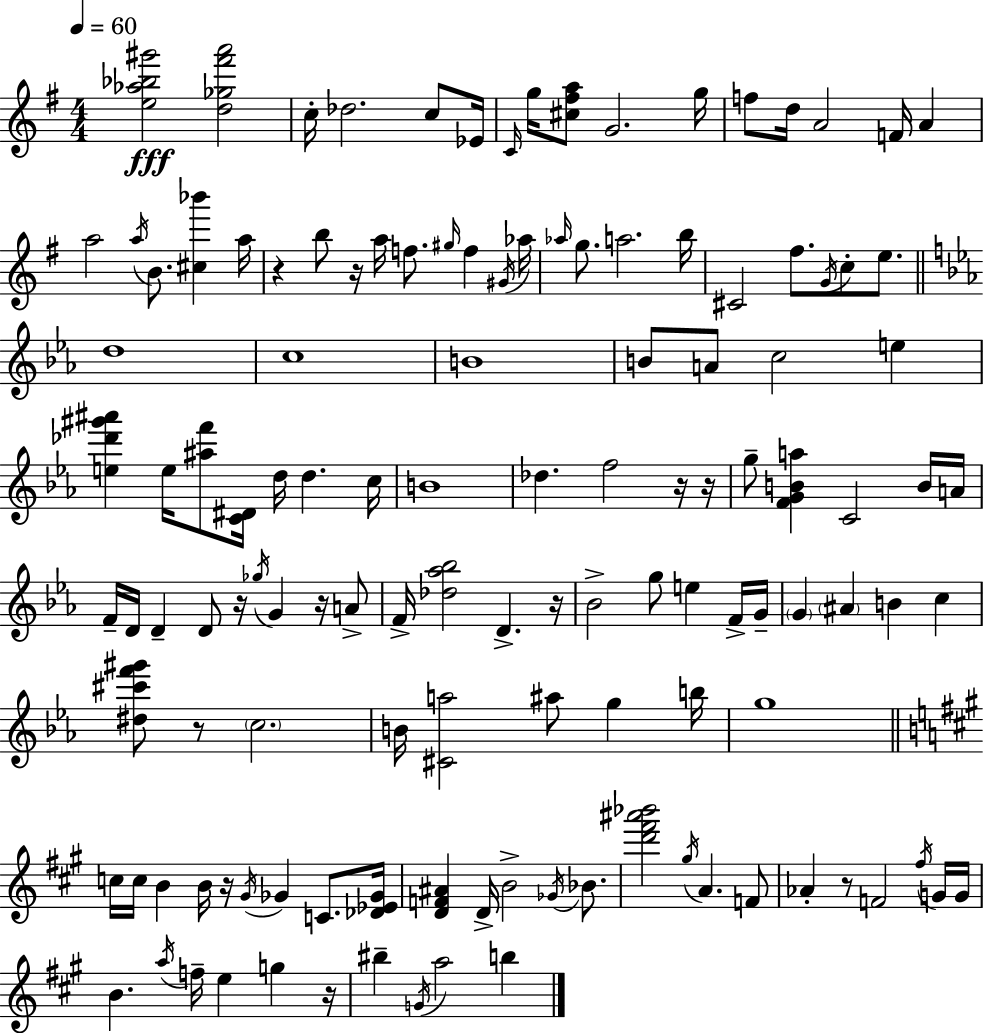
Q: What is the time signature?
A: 4/4